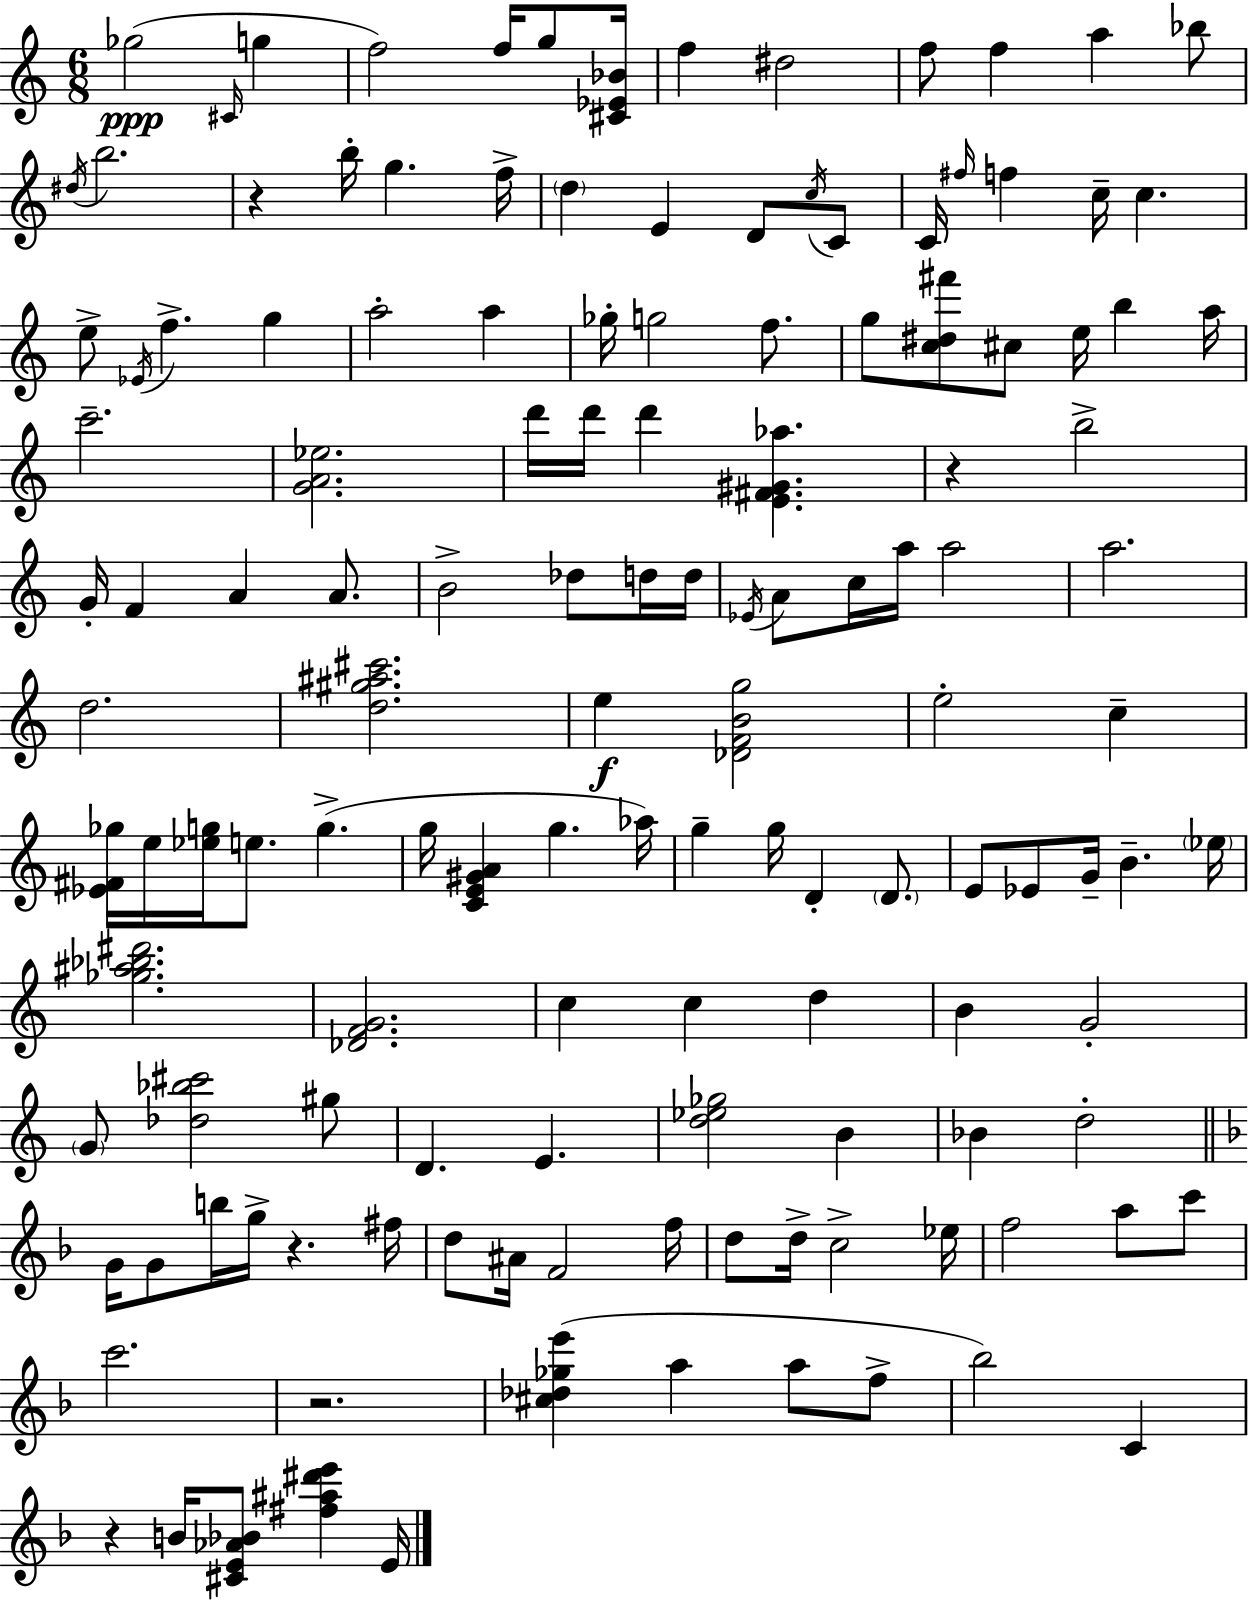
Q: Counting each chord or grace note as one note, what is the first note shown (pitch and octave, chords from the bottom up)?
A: Gb5